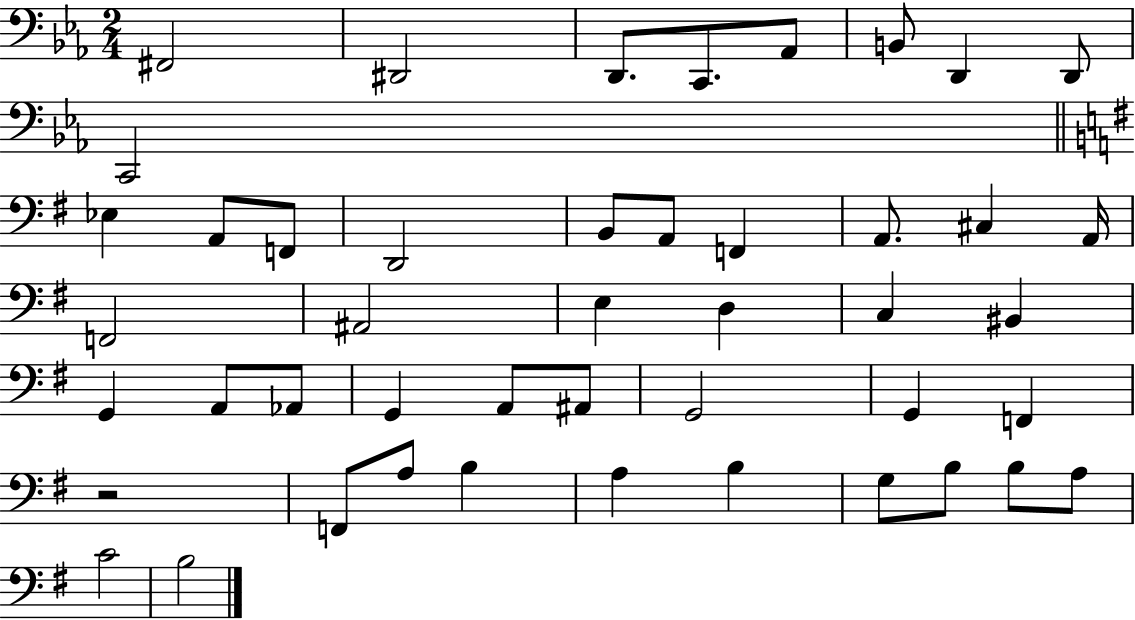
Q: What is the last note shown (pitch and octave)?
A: B3